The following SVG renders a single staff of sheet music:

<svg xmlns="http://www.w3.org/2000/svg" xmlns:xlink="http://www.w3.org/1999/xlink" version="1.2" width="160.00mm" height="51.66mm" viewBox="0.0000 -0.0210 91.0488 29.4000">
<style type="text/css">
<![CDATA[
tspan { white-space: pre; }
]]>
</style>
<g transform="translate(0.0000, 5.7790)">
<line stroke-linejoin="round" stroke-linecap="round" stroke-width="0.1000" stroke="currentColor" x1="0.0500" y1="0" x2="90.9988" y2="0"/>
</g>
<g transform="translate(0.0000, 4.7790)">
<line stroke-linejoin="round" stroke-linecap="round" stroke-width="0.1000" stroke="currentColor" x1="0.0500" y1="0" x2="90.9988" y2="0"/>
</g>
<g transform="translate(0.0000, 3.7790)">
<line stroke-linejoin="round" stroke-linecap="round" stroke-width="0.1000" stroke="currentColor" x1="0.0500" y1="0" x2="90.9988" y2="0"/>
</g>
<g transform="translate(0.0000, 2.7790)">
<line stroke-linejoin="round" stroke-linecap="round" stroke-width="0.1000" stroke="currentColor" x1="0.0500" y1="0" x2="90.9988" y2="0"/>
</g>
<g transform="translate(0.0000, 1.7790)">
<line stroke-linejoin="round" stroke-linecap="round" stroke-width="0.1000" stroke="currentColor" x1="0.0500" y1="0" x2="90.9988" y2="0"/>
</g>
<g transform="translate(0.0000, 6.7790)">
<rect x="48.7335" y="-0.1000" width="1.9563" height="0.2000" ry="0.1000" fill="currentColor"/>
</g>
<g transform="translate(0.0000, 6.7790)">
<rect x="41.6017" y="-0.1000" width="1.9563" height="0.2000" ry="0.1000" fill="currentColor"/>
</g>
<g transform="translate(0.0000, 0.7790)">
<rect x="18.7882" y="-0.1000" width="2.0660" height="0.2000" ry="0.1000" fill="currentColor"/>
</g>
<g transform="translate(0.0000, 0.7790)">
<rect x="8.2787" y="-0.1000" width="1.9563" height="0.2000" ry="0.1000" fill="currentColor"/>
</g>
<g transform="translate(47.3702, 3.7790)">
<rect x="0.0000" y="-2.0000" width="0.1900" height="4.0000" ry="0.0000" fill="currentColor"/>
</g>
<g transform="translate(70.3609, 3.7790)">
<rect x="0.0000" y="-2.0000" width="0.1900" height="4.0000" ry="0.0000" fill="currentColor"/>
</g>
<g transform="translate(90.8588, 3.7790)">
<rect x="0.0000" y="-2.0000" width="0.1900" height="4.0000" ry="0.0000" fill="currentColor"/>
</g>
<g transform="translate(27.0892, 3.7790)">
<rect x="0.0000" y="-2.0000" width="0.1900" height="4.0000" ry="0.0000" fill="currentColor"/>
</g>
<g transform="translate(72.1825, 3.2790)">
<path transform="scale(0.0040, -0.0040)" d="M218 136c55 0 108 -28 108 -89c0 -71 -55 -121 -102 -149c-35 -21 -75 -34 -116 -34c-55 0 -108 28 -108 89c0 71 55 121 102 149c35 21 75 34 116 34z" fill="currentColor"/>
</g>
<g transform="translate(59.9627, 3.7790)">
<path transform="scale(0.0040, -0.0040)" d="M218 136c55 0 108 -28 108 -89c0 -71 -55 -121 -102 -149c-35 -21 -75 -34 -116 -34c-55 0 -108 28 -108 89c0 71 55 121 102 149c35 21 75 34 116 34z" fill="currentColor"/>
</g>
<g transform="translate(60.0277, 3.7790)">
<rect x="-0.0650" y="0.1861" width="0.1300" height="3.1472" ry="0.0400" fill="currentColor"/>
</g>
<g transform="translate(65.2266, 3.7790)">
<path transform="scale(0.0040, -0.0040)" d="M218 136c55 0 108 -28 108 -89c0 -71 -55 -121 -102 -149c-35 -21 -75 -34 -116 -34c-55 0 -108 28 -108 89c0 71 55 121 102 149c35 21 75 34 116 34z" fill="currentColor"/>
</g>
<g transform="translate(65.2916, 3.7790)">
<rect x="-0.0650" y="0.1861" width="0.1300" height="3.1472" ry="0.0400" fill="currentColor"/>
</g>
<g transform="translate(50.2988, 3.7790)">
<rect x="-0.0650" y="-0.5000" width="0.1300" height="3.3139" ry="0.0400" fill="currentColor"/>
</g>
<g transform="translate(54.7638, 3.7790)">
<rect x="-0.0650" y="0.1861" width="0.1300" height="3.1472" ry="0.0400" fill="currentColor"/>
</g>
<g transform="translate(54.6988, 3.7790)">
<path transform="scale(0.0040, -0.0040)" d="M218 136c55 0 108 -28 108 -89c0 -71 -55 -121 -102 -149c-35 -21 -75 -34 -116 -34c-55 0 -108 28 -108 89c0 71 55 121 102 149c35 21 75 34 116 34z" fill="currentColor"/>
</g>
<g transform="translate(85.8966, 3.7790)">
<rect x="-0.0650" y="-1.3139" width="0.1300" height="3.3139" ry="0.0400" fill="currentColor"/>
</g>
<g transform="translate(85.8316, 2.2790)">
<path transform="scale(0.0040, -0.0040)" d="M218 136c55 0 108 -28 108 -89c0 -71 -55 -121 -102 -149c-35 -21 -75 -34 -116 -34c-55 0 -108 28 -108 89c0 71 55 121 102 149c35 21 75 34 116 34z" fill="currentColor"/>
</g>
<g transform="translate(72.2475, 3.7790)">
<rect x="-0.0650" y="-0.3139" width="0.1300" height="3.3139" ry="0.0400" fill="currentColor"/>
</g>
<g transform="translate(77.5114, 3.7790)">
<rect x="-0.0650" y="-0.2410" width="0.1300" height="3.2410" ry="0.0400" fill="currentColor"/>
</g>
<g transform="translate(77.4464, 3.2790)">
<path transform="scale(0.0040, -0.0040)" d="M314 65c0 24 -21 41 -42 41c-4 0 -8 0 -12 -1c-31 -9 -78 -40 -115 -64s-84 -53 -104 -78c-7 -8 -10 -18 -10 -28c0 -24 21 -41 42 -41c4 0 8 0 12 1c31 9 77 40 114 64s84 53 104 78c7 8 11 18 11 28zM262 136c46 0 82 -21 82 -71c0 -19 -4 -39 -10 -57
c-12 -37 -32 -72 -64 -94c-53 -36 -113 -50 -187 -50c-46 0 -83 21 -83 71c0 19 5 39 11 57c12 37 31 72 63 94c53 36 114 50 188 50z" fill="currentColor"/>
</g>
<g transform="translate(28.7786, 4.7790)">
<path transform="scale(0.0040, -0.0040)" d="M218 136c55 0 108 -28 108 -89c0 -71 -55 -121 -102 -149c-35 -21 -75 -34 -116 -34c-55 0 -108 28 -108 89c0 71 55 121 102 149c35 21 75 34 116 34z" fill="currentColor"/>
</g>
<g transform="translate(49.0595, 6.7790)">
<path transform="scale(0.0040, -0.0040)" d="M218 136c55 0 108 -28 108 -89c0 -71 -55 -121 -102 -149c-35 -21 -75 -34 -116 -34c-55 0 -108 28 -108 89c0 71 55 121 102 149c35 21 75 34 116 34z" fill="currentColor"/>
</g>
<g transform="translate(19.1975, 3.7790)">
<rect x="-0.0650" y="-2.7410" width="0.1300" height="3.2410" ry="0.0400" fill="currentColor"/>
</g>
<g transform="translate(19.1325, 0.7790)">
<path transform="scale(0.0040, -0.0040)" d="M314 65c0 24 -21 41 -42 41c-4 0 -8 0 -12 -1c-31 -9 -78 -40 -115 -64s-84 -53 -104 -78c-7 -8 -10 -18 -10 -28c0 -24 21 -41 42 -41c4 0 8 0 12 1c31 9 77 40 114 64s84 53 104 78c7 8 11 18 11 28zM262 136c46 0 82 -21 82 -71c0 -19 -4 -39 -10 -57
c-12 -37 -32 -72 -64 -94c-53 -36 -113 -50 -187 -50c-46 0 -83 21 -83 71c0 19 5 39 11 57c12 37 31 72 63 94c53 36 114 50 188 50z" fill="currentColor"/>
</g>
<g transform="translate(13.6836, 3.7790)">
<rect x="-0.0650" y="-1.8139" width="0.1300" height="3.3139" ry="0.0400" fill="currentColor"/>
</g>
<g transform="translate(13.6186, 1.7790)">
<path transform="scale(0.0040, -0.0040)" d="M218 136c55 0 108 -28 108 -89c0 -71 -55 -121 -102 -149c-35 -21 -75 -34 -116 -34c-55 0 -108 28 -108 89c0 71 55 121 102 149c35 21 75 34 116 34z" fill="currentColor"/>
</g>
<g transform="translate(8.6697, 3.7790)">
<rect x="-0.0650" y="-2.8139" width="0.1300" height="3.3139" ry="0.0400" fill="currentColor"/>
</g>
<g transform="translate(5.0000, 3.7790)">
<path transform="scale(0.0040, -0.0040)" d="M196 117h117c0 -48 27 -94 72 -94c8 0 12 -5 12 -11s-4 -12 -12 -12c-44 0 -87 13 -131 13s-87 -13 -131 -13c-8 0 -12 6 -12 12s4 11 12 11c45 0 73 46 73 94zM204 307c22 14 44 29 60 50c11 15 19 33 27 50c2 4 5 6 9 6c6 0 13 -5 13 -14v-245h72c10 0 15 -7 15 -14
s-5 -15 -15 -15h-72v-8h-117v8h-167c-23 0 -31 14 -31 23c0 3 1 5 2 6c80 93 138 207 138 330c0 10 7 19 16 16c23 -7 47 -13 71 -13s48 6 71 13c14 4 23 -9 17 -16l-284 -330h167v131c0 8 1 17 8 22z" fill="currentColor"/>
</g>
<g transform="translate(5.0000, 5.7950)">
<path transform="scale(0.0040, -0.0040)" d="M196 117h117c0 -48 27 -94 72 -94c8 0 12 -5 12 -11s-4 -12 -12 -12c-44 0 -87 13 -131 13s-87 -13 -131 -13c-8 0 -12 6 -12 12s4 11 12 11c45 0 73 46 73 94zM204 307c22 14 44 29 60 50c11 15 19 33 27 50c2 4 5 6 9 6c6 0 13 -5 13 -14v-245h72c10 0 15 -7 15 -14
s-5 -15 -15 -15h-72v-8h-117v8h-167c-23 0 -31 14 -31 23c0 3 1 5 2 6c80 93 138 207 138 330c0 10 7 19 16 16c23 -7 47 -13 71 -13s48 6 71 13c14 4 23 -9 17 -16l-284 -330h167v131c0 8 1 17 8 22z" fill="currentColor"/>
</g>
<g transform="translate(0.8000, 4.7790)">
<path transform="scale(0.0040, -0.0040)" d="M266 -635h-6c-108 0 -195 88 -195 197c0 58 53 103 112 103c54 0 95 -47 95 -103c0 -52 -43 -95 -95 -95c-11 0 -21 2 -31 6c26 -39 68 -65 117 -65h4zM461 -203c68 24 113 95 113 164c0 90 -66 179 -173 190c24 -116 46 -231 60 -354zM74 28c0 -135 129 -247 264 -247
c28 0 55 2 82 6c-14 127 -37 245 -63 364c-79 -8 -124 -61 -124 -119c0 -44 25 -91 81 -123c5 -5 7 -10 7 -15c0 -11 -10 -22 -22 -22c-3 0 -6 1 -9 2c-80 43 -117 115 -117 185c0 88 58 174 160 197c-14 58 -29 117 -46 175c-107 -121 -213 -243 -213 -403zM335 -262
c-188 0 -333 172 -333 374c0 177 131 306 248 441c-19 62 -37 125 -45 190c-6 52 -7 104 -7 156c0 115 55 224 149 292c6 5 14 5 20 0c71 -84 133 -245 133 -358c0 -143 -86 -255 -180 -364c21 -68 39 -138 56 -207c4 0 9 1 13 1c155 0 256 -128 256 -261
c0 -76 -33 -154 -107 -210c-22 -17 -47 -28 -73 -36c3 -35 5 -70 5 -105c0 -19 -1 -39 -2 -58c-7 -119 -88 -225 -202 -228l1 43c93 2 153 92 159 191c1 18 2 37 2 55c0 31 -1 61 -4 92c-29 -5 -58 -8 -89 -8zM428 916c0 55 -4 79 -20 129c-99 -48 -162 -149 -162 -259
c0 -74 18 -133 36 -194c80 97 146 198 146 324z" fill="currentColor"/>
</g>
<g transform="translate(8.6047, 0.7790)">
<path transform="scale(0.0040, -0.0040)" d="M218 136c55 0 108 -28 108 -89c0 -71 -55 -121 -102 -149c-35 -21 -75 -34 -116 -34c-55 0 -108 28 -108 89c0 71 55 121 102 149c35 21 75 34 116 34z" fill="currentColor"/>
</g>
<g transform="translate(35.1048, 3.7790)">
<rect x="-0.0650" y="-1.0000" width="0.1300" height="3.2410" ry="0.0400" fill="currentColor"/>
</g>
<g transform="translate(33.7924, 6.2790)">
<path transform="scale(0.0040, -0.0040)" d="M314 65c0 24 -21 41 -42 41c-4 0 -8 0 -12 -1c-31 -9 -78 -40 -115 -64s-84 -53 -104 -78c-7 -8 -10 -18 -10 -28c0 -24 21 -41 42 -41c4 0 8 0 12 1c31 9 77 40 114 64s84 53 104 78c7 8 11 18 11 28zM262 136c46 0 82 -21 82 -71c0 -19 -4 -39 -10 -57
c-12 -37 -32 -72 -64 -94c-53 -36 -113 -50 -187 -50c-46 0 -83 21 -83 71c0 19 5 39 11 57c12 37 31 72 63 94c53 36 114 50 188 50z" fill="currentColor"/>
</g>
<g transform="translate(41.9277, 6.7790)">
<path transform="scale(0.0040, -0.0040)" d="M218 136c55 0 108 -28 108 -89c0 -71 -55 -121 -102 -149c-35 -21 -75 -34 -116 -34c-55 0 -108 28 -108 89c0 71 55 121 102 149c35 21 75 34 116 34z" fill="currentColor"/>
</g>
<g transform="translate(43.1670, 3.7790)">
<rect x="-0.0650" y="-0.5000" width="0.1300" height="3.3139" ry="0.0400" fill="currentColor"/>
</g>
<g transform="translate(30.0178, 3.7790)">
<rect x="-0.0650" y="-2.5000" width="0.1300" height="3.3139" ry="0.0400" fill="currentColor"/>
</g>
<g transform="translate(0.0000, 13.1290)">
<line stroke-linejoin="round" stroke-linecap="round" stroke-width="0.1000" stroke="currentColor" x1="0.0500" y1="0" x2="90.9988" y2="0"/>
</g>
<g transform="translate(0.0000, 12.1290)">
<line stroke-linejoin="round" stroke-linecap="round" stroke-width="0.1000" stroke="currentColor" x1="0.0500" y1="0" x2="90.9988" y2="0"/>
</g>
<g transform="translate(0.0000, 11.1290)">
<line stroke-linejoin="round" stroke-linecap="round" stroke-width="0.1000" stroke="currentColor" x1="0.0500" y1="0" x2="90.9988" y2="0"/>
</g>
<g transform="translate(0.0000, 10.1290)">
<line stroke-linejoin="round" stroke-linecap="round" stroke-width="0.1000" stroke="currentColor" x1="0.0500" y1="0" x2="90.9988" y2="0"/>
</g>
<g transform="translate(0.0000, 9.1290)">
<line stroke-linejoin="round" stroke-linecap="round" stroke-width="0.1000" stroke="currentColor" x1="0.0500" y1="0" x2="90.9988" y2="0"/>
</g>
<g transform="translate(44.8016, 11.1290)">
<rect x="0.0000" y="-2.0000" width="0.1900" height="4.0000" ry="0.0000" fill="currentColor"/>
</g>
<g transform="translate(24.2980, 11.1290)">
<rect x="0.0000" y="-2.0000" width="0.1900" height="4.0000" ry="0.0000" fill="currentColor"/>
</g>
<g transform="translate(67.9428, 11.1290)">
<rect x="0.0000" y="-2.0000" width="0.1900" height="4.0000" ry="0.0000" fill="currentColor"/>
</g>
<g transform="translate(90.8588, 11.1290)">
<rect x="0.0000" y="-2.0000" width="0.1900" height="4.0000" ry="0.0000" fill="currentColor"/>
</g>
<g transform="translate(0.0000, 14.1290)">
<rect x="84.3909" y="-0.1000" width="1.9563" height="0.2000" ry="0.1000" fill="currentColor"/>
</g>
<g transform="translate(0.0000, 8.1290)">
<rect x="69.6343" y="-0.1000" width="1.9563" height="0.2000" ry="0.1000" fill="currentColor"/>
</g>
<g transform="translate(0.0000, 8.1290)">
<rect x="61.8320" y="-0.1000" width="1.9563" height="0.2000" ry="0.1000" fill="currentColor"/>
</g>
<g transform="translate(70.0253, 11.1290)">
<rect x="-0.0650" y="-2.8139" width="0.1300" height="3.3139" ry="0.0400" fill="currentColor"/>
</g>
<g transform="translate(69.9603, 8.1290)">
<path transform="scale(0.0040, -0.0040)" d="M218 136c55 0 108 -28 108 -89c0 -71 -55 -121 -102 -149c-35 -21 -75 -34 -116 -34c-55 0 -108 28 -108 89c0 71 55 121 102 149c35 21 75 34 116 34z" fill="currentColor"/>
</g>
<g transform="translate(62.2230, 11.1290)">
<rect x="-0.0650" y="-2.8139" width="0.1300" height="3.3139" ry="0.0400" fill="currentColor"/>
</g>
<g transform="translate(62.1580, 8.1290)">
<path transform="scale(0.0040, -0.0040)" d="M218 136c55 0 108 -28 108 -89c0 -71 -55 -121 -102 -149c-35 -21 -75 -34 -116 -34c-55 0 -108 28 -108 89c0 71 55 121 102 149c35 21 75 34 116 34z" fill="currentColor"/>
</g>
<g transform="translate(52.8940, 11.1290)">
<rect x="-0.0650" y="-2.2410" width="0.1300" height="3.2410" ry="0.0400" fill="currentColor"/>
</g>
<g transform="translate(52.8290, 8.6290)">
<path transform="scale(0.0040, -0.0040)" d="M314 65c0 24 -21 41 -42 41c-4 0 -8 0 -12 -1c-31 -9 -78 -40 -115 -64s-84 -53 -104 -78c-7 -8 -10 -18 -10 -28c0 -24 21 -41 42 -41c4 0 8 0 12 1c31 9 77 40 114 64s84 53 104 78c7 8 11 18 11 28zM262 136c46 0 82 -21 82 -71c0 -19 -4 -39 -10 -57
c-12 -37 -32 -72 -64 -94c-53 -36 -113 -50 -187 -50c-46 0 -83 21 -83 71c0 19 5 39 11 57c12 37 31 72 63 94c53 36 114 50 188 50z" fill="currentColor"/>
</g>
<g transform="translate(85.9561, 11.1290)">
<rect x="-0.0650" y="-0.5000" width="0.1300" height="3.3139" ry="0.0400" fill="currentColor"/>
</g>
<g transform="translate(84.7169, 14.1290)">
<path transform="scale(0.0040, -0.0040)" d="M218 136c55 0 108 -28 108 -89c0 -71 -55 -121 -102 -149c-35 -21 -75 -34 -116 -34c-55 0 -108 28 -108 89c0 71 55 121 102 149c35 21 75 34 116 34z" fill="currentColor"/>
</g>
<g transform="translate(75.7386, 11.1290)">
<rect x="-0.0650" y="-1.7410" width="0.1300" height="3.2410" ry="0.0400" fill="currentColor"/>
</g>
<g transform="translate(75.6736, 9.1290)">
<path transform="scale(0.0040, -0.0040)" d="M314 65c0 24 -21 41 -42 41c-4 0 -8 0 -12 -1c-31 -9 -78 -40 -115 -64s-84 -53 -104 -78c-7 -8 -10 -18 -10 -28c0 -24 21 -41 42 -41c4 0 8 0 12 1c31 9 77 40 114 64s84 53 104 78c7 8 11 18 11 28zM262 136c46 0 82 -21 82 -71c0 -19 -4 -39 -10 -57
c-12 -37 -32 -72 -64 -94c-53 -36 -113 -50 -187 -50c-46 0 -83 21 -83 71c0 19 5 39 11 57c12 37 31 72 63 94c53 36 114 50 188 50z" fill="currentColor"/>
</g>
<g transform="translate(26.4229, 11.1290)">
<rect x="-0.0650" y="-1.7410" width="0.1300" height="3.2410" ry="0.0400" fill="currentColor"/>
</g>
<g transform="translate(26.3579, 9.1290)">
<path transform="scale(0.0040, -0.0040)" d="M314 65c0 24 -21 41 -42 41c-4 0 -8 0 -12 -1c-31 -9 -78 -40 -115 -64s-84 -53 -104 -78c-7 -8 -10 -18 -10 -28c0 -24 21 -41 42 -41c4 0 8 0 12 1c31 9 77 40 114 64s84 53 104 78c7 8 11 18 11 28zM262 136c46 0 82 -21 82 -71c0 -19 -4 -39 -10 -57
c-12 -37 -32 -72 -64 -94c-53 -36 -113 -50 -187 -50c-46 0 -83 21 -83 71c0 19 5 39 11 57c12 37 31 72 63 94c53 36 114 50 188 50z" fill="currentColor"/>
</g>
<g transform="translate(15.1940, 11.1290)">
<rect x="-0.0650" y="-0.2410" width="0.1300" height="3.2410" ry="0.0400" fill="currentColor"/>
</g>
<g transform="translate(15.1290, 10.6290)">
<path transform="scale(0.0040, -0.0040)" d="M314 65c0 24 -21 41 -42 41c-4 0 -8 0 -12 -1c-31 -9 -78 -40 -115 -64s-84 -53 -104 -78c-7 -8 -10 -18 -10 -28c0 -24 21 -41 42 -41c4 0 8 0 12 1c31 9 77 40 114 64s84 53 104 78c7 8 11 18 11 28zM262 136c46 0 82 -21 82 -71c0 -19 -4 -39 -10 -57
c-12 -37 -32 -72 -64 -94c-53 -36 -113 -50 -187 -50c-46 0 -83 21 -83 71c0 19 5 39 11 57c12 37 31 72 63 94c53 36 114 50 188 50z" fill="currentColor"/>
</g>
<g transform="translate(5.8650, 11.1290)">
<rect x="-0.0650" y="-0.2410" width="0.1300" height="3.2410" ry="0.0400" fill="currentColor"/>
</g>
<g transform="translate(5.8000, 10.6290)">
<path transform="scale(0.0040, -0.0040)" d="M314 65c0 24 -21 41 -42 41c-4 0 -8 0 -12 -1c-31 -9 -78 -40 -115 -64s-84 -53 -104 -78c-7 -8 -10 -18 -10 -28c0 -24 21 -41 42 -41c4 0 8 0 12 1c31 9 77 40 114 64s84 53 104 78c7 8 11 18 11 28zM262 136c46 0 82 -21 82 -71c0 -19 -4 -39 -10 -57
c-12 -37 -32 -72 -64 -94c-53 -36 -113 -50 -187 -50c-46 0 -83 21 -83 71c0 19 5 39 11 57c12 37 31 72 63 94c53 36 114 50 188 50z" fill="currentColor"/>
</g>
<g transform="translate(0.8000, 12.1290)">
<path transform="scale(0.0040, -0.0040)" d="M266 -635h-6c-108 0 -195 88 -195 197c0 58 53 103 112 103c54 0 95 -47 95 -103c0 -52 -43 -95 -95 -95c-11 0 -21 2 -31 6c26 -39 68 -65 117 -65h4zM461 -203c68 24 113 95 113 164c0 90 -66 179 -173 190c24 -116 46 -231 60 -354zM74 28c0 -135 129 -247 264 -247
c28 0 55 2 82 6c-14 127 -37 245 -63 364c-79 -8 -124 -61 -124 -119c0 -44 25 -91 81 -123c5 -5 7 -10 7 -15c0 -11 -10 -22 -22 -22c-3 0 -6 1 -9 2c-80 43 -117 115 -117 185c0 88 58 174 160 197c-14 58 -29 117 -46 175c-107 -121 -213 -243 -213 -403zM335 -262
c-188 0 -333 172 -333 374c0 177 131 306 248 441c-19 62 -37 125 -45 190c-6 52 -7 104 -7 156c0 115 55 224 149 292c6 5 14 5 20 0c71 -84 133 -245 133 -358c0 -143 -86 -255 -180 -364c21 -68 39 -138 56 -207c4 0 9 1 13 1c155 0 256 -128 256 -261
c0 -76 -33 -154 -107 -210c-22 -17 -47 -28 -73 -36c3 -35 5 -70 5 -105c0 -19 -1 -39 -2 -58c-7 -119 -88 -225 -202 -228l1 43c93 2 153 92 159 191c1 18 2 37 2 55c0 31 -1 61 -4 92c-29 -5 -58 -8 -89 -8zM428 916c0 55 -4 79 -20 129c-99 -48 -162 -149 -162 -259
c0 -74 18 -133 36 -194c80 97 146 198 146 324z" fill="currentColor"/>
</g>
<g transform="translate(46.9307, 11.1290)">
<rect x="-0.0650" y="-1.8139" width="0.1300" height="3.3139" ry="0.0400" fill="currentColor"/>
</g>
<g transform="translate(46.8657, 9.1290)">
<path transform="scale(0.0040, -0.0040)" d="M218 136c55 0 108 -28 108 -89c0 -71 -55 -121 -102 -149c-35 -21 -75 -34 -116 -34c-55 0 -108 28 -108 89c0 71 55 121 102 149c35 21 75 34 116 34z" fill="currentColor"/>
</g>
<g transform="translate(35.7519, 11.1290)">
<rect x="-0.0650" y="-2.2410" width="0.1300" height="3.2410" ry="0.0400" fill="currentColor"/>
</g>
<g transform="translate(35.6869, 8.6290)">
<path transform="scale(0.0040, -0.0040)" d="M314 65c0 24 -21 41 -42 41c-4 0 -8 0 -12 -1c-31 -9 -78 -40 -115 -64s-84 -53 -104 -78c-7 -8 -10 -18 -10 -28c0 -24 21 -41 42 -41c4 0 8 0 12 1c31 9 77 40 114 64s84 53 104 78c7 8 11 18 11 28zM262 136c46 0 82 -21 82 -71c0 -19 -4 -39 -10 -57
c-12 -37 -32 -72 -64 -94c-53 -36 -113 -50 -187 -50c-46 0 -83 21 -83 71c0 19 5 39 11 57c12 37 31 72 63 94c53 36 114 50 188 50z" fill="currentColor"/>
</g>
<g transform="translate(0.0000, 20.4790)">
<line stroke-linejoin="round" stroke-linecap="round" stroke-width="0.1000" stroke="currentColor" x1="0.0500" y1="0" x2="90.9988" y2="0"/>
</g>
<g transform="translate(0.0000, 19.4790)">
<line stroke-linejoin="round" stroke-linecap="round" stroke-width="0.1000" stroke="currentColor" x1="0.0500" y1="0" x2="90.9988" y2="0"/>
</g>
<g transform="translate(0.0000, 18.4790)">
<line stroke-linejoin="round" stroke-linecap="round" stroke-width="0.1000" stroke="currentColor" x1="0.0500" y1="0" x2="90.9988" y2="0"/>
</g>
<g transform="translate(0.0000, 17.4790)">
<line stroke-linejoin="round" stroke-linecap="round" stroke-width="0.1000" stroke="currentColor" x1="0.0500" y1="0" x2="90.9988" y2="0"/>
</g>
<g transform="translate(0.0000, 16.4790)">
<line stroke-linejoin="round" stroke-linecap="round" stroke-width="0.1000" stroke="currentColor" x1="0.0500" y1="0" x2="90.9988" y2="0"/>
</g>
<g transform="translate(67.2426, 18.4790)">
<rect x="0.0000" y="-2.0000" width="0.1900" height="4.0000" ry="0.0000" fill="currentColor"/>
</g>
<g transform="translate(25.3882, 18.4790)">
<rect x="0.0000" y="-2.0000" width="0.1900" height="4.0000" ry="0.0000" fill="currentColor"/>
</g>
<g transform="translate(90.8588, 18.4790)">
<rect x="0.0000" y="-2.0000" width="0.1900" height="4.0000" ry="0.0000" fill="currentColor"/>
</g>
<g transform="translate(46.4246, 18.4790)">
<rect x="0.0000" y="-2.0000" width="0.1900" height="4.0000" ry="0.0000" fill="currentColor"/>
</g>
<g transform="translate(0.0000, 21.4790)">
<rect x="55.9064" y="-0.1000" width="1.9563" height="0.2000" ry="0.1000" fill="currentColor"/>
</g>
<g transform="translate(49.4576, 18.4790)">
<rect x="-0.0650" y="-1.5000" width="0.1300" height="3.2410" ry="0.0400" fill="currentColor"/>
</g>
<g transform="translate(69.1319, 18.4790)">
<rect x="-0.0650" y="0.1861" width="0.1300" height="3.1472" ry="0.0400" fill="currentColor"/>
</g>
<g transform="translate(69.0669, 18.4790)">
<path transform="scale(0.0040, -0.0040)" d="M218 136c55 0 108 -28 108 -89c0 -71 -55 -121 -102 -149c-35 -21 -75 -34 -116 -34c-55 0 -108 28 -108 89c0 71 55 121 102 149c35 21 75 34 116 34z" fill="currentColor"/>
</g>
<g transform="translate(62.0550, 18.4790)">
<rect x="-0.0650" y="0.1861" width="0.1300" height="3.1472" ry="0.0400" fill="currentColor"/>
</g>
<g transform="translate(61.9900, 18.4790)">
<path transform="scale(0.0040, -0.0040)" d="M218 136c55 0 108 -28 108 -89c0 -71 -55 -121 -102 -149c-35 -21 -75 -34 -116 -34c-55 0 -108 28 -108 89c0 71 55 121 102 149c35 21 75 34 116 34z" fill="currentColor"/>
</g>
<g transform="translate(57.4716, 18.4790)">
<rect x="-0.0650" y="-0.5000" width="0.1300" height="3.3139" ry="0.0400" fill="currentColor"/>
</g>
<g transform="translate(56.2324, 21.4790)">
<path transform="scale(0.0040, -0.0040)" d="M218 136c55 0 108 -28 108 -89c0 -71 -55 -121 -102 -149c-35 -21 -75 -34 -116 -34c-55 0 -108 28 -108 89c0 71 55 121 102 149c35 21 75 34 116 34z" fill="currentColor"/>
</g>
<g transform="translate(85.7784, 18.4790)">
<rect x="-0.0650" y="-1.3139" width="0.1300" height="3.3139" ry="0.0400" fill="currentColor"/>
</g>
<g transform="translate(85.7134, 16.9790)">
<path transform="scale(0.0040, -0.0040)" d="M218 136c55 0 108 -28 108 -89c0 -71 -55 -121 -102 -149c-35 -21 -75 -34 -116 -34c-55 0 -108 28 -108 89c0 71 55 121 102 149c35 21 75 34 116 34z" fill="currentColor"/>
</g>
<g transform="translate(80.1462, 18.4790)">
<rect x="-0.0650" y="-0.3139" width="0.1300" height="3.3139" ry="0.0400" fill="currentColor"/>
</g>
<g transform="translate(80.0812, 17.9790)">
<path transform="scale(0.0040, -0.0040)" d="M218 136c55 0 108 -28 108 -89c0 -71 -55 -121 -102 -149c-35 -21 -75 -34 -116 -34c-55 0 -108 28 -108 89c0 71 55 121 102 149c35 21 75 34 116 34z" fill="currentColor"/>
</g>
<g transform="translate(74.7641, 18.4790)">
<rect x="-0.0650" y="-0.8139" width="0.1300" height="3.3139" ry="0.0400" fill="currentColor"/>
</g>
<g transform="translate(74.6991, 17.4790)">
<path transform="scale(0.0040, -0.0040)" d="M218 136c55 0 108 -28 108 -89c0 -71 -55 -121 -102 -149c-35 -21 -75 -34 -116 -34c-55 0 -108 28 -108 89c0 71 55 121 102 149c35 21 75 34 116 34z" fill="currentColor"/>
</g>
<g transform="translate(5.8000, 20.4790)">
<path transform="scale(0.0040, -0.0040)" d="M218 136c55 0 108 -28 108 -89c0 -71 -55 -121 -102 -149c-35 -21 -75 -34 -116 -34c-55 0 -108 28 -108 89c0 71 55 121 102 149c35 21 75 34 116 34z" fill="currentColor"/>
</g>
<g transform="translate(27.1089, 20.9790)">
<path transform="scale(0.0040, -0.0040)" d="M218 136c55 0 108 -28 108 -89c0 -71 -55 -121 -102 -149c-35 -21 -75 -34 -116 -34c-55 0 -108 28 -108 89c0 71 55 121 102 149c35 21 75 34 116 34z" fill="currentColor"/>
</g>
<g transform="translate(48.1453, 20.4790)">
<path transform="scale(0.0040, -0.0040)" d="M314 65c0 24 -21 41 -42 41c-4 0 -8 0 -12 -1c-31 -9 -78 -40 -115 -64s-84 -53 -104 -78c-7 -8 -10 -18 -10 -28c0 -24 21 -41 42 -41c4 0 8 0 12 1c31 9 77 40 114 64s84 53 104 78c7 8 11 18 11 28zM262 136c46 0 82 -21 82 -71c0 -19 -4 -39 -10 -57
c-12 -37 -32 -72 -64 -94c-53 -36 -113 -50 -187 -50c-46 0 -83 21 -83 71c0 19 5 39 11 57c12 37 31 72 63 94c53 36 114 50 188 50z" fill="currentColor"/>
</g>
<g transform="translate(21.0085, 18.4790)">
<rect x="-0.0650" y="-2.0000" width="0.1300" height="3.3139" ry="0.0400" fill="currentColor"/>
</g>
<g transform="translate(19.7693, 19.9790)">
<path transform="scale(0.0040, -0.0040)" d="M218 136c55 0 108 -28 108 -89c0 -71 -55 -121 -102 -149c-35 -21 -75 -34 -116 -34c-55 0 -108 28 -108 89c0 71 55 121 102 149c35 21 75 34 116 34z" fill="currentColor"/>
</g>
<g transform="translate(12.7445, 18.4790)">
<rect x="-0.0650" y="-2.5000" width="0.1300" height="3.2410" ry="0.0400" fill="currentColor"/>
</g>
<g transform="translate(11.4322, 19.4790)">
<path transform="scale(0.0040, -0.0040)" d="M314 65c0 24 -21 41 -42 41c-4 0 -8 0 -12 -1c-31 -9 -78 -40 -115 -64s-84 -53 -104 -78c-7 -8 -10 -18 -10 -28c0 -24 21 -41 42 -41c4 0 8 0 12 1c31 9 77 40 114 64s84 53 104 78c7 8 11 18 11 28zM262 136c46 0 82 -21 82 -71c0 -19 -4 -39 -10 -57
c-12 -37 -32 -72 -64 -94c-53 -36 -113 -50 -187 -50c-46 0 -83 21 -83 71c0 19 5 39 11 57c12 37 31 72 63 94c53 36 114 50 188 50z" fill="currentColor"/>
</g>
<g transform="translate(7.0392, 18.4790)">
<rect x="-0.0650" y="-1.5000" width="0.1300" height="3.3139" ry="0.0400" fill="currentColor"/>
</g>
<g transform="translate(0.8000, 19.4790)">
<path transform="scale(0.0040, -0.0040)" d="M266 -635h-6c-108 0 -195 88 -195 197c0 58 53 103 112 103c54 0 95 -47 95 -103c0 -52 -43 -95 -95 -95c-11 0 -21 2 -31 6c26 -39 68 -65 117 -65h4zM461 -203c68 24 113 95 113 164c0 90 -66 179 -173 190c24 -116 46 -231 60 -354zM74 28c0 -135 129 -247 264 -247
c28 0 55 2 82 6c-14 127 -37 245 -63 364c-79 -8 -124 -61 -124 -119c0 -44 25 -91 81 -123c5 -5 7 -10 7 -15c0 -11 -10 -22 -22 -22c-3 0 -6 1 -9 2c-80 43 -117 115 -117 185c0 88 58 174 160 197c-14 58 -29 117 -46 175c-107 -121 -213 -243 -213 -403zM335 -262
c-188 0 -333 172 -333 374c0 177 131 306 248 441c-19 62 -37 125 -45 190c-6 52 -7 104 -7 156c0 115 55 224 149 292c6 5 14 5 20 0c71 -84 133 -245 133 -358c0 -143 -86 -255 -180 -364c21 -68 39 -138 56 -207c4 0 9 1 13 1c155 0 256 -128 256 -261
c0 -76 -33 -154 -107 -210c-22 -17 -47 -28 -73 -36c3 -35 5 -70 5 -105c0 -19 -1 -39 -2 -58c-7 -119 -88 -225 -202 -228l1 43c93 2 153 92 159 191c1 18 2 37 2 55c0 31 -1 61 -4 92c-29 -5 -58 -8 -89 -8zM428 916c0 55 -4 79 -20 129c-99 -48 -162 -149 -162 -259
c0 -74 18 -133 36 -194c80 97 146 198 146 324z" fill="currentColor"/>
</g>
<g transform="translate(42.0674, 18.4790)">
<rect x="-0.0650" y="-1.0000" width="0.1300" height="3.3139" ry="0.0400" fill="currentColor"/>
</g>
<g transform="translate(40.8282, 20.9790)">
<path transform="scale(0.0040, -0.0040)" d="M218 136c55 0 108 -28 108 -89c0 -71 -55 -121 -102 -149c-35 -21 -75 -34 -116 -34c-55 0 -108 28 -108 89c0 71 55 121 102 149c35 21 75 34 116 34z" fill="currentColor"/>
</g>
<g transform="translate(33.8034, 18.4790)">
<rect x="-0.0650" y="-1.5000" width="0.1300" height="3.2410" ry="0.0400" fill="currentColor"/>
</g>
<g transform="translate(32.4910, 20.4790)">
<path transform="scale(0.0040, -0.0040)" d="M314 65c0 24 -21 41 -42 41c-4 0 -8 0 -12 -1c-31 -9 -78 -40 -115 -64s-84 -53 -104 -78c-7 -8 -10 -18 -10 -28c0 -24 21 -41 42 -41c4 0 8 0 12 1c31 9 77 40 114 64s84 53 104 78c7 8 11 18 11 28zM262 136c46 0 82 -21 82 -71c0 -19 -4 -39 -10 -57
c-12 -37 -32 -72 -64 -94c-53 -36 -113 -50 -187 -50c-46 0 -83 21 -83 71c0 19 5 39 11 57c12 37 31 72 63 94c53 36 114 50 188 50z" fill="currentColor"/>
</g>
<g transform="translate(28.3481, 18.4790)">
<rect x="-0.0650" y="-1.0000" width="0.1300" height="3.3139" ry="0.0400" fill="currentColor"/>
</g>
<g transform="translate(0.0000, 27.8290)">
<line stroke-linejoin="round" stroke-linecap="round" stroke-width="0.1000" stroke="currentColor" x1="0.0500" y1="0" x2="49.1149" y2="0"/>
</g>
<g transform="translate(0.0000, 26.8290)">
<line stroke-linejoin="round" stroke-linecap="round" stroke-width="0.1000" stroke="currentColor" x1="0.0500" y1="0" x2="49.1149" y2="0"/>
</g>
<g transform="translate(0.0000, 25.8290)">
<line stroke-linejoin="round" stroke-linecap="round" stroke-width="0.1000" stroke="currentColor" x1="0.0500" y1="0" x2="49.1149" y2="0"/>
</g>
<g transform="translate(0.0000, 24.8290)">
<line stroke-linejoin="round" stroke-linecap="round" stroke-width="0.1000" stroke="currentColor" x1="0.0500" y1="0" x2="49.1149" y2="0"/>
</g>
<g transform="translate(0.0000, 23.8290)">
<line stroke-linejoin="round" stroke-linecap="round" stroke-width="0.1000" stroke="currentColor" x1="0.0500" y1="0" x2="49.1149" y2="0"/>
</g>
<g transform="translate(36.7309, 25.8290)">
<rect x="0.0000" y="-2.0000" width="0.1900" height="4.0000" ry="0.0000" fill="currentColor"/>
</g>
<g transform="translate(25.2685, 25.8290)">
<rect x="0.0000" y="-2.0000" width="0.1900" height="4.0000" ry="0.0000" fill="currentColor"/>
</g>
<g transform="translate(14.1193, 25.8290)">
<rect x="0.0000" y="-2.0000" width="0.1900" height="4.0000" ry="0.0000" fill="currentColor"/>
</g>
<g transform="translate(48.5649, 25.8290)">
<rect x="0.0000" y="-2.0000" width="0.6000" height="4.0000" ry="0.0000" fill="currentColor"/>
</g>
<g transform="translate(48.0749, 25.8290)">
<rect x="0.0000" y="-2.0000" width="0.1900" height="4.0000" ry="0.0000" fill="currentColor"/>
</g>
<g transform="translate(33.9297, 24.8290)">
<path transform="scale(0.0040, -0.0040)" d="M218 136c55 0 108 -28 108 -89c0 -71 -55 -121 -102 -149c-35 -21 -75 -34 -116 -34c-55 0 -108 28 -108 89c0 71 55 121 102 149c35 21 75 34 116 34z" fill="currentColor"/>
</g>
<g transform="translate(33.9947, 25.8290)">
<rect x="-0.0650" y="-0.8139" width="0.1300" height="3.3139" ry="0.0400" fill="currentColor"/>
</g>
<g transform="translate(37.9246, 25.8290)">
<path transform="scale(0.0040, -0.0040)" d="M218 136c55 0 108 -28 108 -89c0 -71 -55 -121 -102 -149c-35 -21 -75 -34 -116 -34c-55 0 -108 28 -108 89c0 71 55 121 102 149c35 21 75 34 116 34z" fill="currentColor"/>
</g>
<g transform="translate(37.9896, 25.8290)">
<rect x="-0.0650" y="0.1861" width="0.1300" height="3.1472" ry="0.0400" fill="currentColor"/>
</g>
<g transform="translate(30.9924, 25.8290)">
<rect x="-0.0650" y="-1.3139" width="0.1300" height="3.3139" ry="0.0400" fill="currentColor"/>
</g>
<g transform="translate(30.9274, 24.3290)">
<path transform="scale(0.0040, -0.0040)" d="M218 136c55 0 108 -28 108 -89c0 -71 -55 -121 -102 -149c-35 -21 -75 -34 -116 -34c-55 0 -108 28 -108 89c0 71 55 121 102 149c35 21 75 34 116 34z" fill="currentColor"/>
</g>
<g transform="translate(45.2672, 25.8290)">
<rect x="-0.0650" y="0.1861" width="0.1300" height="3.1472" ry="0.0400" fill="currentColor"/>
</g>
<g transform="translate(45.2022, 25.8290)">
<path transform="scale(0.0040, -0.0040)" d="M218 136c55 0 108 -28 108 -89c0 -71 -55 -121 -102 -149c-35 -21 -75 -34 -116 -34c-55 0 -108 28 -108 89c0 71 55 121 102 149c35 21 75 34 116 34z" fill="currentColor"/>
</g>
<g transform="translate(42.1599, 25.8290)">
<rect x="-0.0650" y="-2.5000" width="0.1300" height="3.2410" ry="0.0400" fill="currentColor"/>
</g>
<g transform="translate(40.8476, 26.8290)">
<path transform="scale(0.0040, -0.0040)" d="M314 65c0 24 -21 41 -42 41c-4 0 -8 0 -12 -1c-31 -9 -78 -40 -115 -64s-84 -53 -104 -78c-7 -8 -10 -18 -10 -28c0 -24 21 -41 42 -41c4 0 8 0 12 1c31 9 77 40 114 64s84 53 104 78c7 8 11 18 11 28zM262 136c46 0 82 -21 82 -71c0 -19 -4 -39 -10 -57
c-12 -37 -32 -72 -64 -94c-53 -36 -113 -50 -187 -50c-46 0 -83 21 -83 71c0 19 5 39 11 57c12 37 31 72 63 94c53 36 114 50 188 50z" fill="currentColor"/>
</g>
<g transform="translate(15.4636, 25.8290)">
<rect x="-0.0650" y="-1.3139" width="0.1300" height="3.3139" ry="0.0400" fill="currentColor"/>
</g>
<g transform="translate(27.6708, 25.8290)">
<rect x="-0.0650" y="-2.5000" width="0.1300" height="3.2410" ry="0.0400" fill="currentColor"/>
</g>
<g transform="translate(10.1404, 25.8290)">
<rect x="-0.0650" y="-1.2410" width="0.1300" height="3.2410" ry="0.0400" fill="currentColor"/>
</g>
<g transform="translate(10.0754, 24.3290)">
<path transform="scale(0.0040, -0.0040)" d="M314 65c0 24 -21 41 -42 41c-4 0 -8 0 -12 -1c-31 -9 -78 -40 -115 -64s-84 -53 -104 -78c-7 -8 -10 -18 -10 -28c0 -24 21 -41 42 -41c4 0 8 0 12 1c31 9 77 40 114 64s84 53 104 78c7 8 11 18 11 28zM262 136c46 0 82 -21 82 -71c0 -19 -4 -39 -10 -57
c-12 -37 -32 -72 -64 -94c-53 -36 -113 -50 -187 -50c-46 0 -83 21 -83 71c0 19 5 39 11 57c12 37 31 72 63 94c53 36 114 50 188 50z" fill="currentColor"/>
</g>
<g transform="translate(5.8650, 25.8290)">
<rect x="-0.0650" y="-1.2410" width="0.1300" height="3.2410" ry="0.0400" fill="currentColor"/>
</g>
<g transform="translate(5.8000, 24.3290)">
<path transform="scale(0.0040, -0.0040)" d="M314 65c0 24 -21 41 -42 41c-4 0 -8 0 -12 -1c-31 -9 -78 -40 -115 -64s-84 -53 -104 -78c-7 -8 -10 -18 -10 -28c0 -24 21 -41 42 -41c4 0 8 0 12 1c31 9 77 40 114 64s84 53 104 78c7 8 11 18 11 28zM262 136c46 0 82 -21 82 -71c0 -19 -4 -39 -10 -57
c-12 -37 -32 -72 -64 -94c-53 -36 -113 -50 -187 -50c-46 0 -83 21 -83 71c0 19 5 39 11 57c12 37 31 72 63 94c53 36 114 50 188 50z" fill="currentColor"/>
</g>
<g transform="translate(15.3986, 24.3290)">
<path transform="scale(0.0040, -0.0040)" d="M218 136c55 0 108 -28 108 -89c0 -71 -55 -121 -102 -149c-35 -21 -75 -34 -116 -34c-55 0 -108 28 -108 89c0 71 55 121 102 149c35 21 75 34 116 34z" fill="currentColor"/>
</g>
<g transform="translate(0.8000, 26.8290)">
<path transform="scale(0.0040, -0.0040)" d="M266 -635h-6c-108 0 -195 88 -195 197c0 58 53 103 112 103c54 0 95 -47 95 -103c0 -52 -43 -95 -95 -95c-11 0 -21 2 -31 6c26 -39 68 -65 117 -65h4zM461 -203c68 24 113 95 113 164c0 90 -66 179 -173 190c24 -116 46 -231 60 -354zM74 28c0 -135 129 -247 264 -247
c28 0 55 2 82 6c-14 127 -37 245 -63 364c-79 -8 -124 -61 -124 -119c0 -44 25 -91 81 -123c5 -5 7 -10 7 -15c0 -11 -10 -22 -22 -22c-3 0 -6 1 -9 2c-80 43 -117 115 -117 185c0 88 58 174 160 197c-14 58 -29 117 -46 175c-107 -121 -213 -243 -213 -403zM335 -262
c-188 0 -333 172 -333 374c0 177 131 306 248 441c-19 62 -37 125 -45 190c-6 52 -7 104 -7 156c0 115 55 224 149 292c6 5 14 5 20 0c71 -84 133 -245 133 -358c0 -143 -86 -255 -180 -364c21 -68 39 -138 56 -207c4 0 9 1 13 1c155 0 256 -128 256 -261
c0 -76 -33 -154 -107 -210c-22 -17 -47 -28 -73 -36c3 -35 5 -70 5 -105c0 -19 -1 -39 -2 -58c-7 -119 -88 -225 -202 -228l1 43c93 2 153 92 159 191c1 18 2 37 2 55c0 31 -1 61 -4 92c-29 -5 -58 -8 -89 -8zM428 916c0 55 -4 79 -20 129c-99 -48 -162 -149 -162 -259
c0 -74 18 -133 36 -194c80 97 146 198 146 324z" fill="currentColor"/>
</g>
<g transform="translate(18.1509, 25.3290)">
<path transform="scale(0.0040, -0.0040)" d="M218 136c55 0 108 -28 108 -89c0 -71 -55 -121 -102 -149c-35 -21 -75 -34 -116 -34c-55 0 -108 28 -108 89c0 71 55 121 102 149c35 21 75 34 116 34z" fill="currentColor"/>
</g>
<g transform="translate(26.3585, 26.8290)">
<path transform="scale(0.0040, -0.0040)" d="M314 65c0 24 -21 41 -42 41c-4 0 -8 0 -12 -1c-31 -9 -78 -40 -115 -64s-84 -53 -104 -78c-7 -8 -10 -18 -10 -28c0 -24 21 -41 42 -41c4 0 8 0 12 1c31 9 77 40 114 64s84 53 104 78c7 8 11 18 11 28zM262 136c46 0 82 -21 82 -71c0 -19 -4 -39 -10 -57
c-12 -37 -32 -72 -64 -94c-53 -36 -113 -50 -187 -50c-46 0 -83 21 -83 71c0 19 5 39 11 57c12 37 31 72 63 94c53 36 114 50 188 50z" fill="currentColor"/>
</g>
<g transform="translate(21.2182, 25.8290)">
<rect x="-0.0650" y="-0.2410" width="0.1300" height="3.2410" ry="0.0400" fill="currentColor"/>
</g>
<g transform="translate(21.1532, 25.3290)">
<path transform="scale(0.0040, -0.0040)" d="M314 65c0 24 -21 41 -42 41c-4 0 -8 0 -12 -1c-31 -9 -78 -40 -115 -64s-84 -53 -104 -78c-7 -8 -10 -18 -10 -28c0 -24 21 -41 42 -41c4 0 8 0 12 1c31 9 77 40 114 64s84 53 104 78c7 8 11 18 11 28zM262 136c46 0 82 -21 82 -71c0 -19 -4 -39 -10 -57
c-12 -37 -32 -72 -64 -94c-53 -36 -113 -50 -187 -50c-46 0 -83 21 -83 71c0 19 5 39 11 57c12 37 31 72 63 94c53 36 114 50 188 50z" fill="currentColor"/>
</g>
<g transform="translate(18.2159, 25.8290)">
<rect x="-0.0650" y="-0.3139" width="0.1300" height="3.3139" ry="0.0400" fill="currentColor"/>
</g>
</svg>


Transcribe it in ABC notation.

X:1
T:
M:4/4
L:1/8
K:C
a2 f2 a4 | G2 D4 C2 | C2 B2 B2 B2 | c2 c4 e2 |
c4 c4 | f4 g4 | f2 g4 a2 | a2 f4 C2 |
E2 G4 F2 | D2 E4 D2 | E4 C2 B2 | B2 d2 c2 e2 |
e4 e4 | e2 c2 c4 | G4 e2 d2 | B2 G4 B2 |]